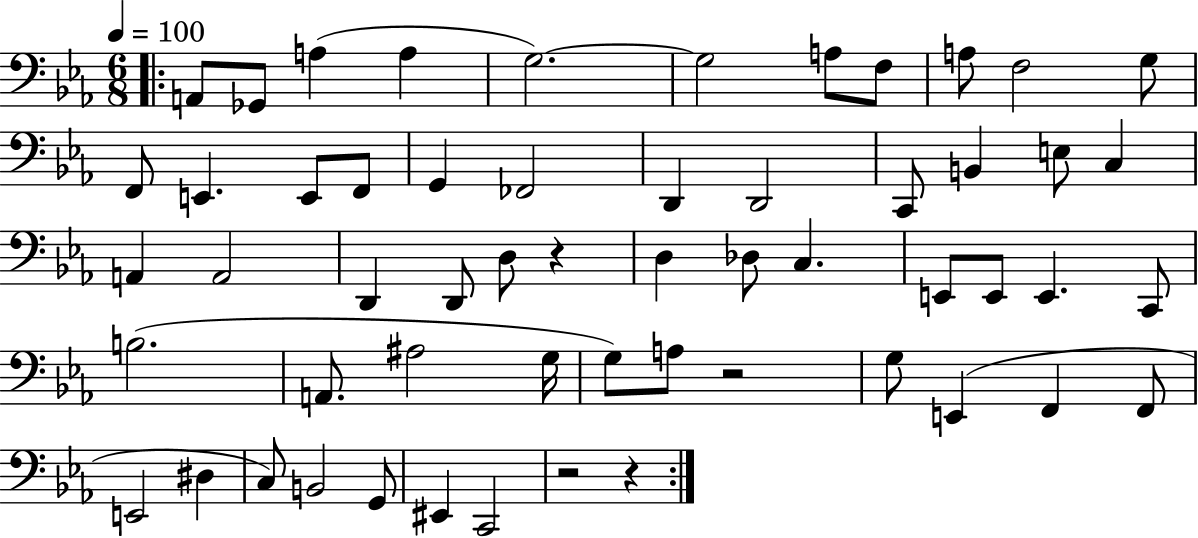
A2/e Gb2/e A3/q A3/q G3/h. G3/h A3/e F3/e A3/e F3/h G3/e F2/e E2/q. E2/e F2/e G2/q Fb2/h D2/q D2/h C2/e B2/q E3/e C3/q A2/q A2/h D2/q D2/e D3/e R/q D3/q Db3/e C3/q. E2/e E2/e E2/q. C2/e B3/h. A2/e. A#3/h G3/s G3/e A3/e R/h G3/e E2/q F2/q F2/e E2/h D#3/q C3/e B2/h G2/e E#2/q C2/h R/h R/q